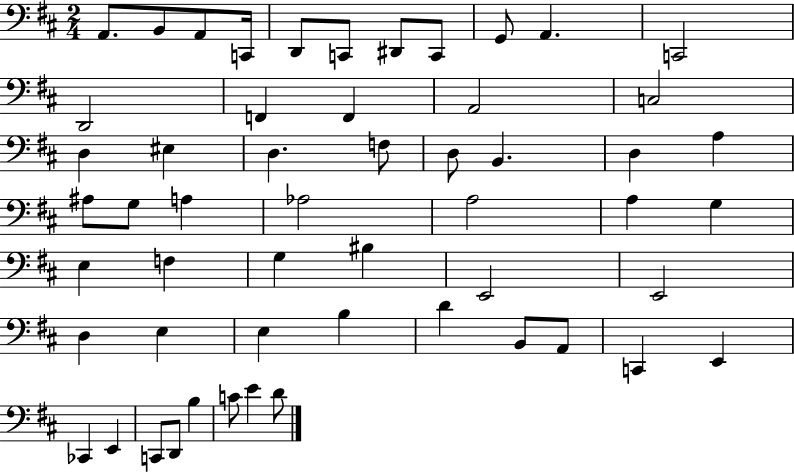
{
  \clef bass
  \numericTimeSignature
  \time 2/4
  \key d \major
  a,8. b,8 a,8 c,16 | d,8 c,8 dis,8 c,8 | g,8 a,4. | c,2 | \break d,2 | f,4 f,4 | a,2 | c2 | \break d4 eis4 | d4. f8 | d8 b,4. | d4 a4 | \break ais8 g8 a4 | aes2 | a2 | a4 g4 | \break e4 f4 | g4 bis4 | e,2 | e,2 | \break d4 e4 | e4 b4 | d'4 b,8 a,8 | c,4 e,4 | \break ces,4 e,4 | c,8 d,8 b4 | c'8 e'4 d'8 | \bar "|."
}